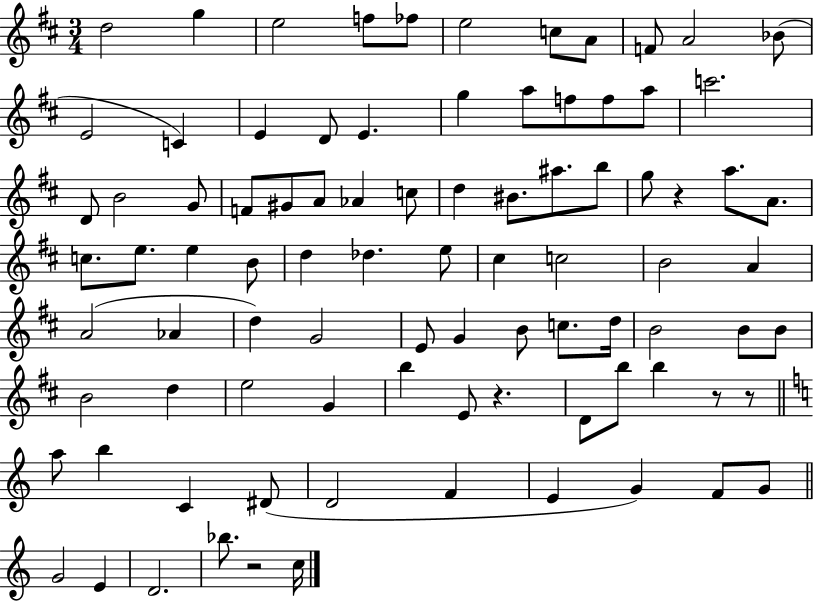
D5/h G5/q E5/h F5/e Fb5/e E5/h C5/e A4/e F4/e A4/h Bb4/e E4/h C4/q E4/q D4/e E4/q. G5/q A5/e F5/e F5/e A5/e C6/h. D4/e B4/h G4/e F4/e G#4/e A4/e Ab4/q C5/e D5/q B#4/e. A#5/e. B5/e G5/e R/q A5/e. A4/e. C5/e. E5/e. E5/q B4/e D5/q Db5/q. E5/e C#5/q C5/h B4/h A4/q A4/h Ab4/q D5/q G4/h E4/e G4/q B4/e C5/e. D5/s B4/h B4/e B4/e B4/h D5/q E5/h G4/q B5/q E4/e R/q. D4/e B5/e B5/q R/e R/e A5/e B5/q C4/q D#4/e D4/h F4/q E4/q G4/q F4/e G4/e G4/h E4/q D4/h. Bb5/e. R/h C5/s